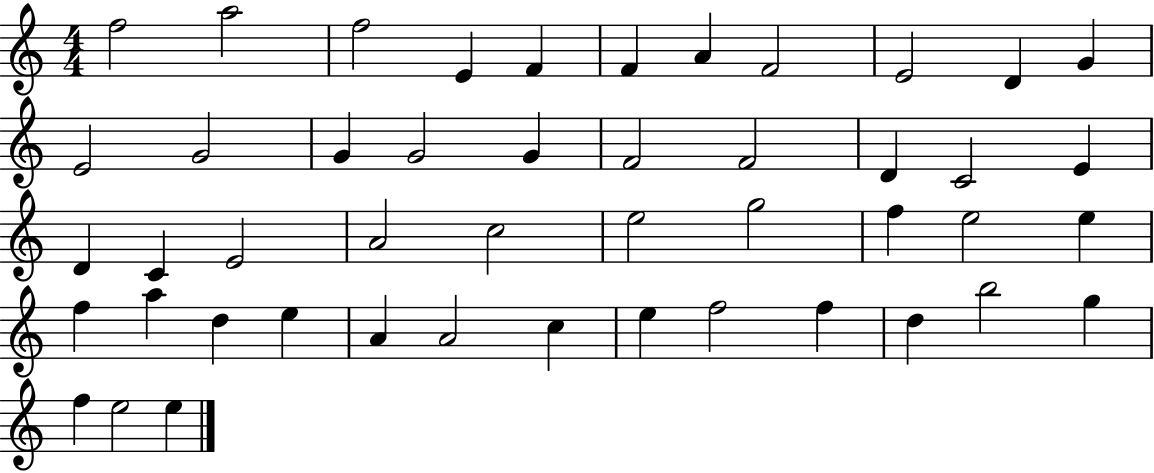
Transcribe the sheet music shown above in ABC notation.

X:1
T:
M:4/4
L:1/8
K:C
f4 a4 | f4 E2 F2 | F2 A2 F4 | E4 D2 G2 |
E4 G4 | G2 G4 G2 | F4 F4 | D2 C4 E2 |
D2 C2 E4 | A4 c4 | e4 g4 | f2 e4 e2 |
f2 a2 d2 e2 | A2 A4 c2 | e2 f4 f2 | d2 b4 g2 |
f2 e4 e2 |]